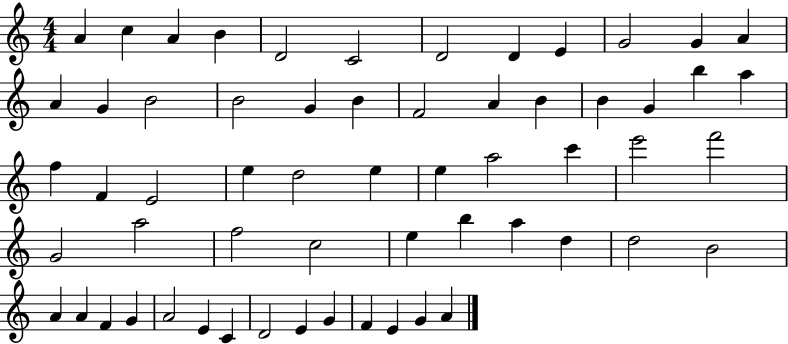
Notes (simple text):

A4/q C5/q A4/q B4/q D4/h C4/h D4/h D4/q E4/q G4/h G4/q A4/q A4/q G4/q B4/h B4/h G4/q B4/q F4/h A4/q B4/q B4/q G4/q B5/q A5/q F5/q F4/q E4/h E5/q D5/h E5/q E5/q A5/h C6/q E6/h F6/h G4/h A5/h F5/h C5/h E5/q B5/q A5/q D5/q D5/h B4/h A4/q A4/q F4/q G4/q A4/h E4/q C4/q D4/h E4/q G4/q F4/q E4/q G4/q A4/q